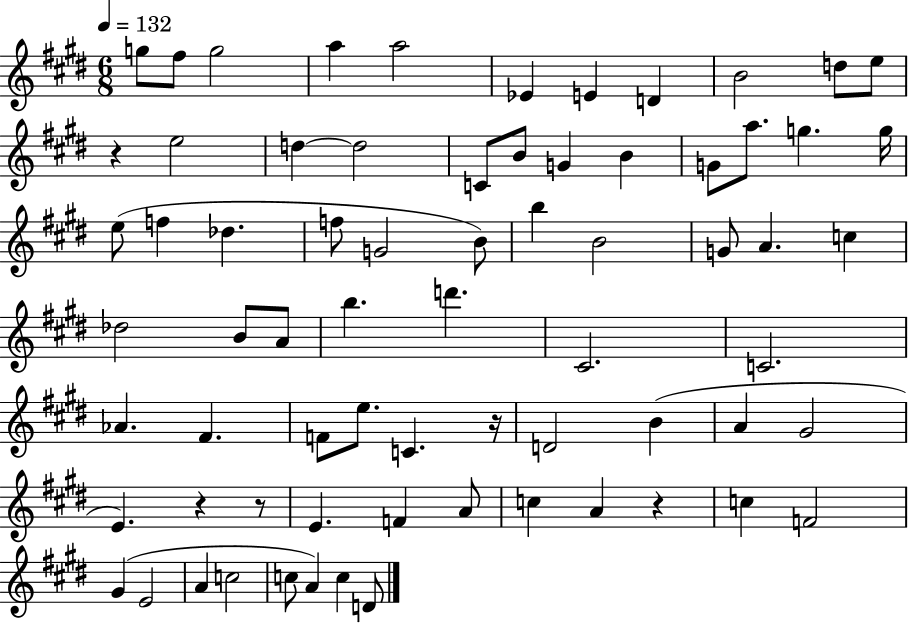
G5/e F#5/e G5/h A5/q A5/h Eb4/q E4/q D4/q B4/h D5/e E5/e R/q E5/h D5/q D5/h C4/e B4/e G4/q B4/q G4/e A5/e. G5/q. G5/s E5/e F5/q Db5/q. F5/e G4/h B4/e B5/q B4/h G4/e A4/q. C5/q Db5/h B4/e A4/e B5/q. D6/q. C#4/h. C4/h. Ab4/q. F#4/q. F4/e E5/e. C4/q. R/s D4/h B4/q A4/q G#4/h E4/q. R/q R/e E4/q. F4/q A4/e C5/q A4/q R/q C5/q F4/h G#4/q E4/h A4/q C5/h C5/e A4/q C5/q D4/e